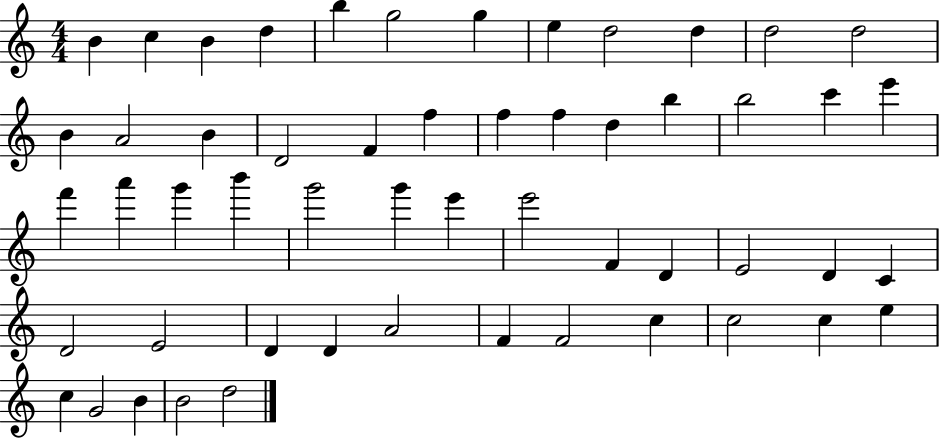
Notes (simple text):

B4/q C5/q B4/q D5/q B5/q G5/h G5/q E5/q D5/h D5/q D5/h D5/h B4/q A4/h B4/q D4/h F4/q F5/q F5/q F5/q D5/q B5/q B5/h C6/q E6/q F6/q A6/q G6/q B6/q G6/h G6/q E6/q E6/h F4/q D4/q E4/h D4/q C4/q D4/h E4/h D4/q D4/q A4/h F4/q F4/h C5/q C5/h C5/q E5/q C5/q G4/h B4/q B4/h D5/h